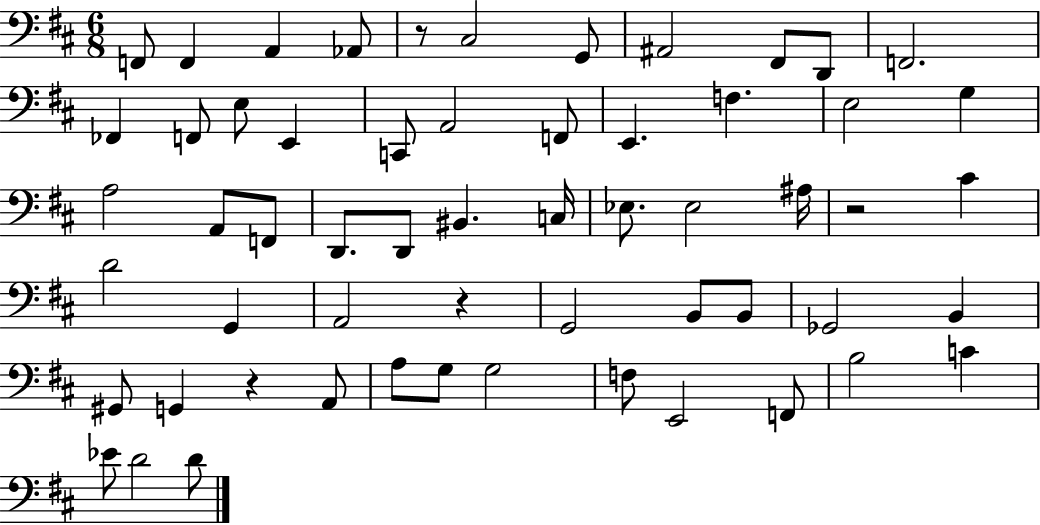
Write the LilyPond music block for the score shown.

{
  \clef bass
  \numericTimeSignature
  \time 6/8
  \key d \major
  f,8 f,4 a,4 aes,8 | r8 cis2 g,8 | ais,2 fis,8 d,8 | f,2. | \break fes,4 f,8 e8 e,4 | c,8 a,2 f,8 | e,4. f4. | e2 g4 | \break a2 a,8 f,8 | d,8. d,8 bis,4. c16 | ees8. ees2 ais16 | r2 cis'4 | \break d'2 g,4 | a,2 r4 | g,2 b,8 b,8 | ges,2 b,4 | \break gis,8 g,4 r4 a,8 | a8 g8 g2 | f8 e,2 f,8 | b2 c'4 | \break ees'8 d'2 d'8 | \bar "|."
}